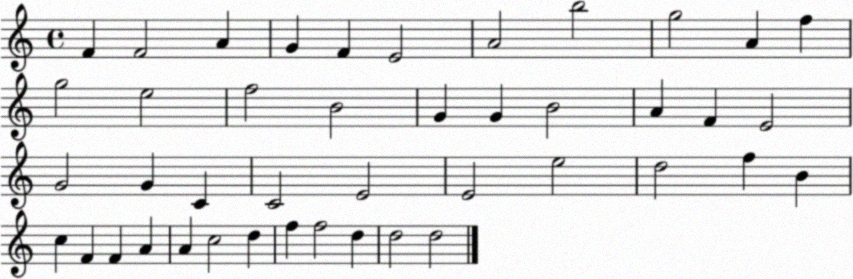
X:1
T:
M:C
L:1/8
K:C
F2 F4 A2 | G2 F2 E4 | A4 b4 | g4 A2 f2 |
g4 e4 | f4 B4 | G2 G2 B4 | A2 F2 E4 |
G4 G2 C2 | C4 E4 | E4 e4 | d4 f2 B2 |
c2 F2 F2 A2 | A2 c4 d2 | f2 f4 d2 | d4 d4 |]